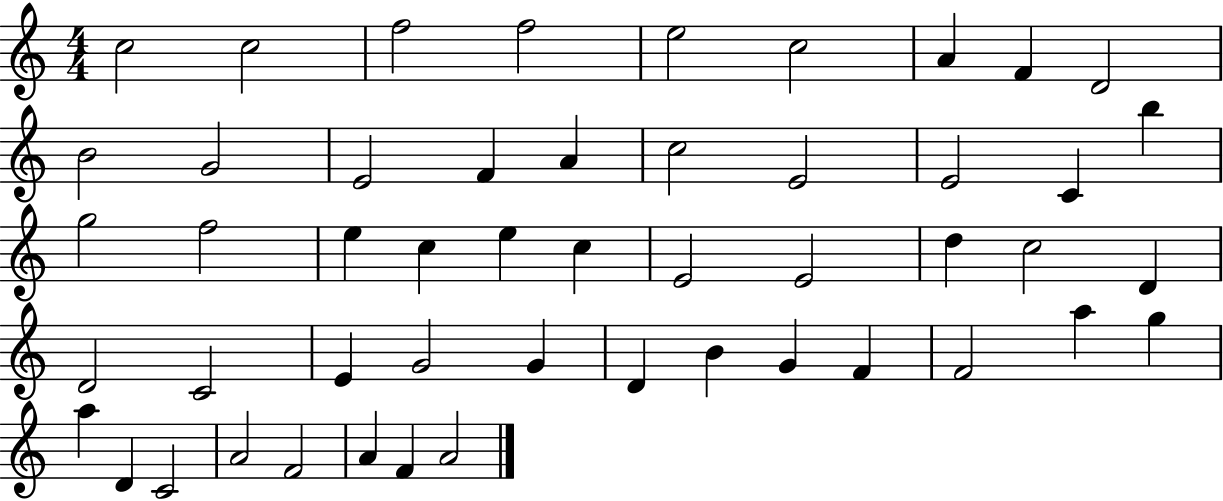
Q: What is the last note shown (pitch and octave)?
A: A4